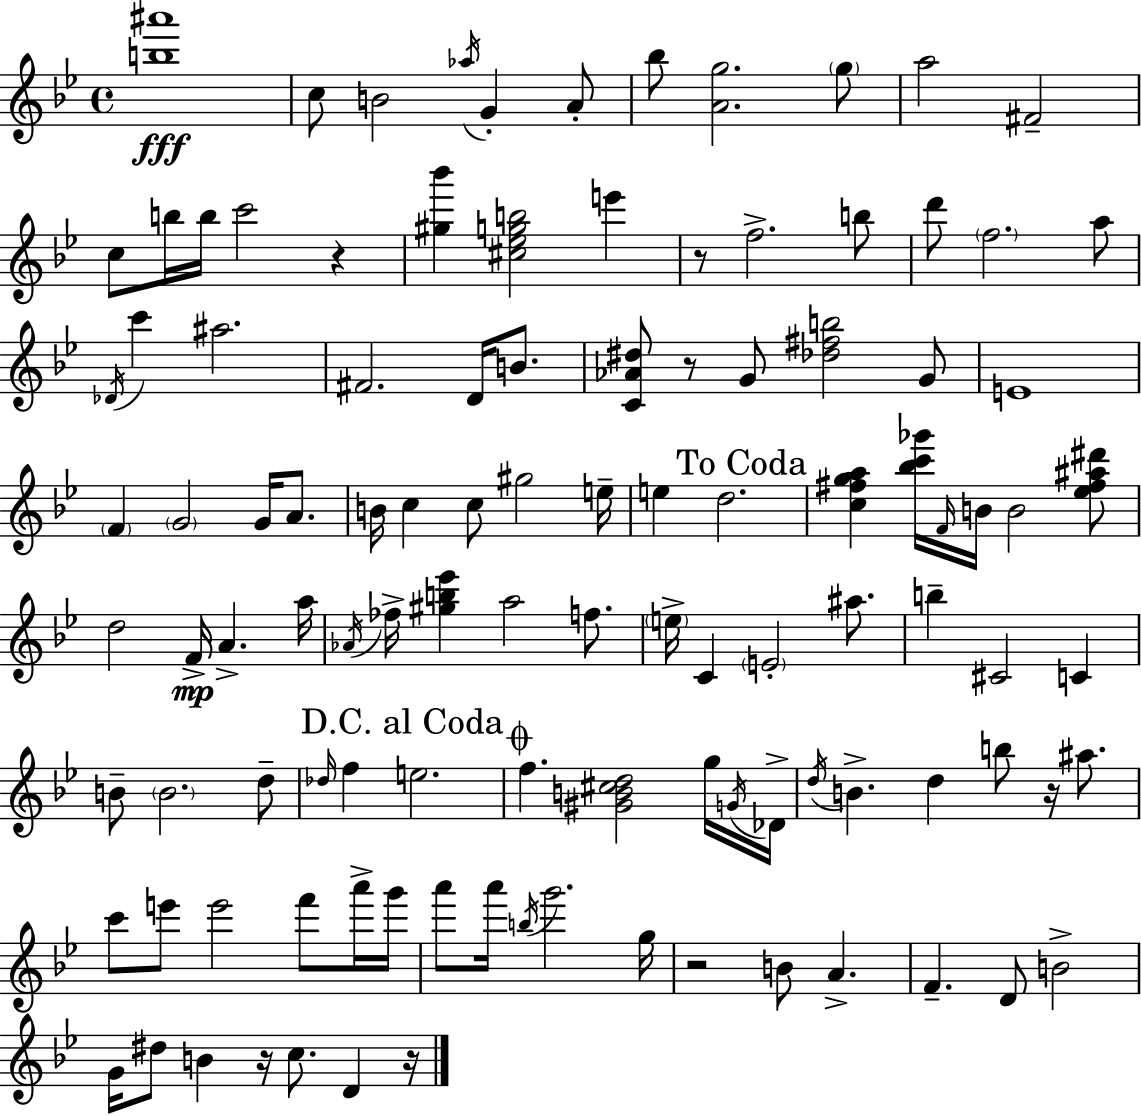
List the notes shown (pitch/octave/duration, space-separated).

[B5,A#6]/w C5/e B4/h {Ab5/s} G4/q A4/e Bb5/e [A4,G5]/h. G5/e A5/h F#4/h C5/e B5/s B5/s C6/h R/q [G#5,Bb6]/q [C#5,Eb5,G5,B5]/h E6/q R/e F5/h. B5/e D6/e F5/h. A5/e {Db4/s} C6/q A#5/h. F#4/h. D4/s B4/e. [C4,Ab4,D#5]/e R/e G4/e [Db5,F#5,B5]/h G4/e E4/w F4/q G4/h G4/s A4/e. B4/s C5/q C5/e G#5/h E5/s E5/q D5/h. [C5,F#5,G5,A5]/q [Bb5,C6,Gb6]/s {F4/s} B4/s B4/h [Eb5,F#5,A#5,D#6]/e D5/h F4/s A4/q. A5/s {Ab4/s} Fb5/s [G#5,B5,Eb6]/q A5/h F5/e. E5/s C4/q E4/h A#5/e. B5/q C#4/h C4/q B4/e B4/h. D5/e {Db5/s} F5/q E5/h. F5/q. [G#4,B4,C#5,D5]/h G5/s {G4/s} Db4/s {D5/s} B4/q. D5/q B5/e R/s A#5/e. C6/e E6/e E6/h F6/e A6/s G6/s A6/e A6/s {B5/s} G6/h. G5/s R/h B4/e A4/q. F4/q. D4/e B4/h G4/s D#5/e B4/q R/s C5/e. D4/q R/s